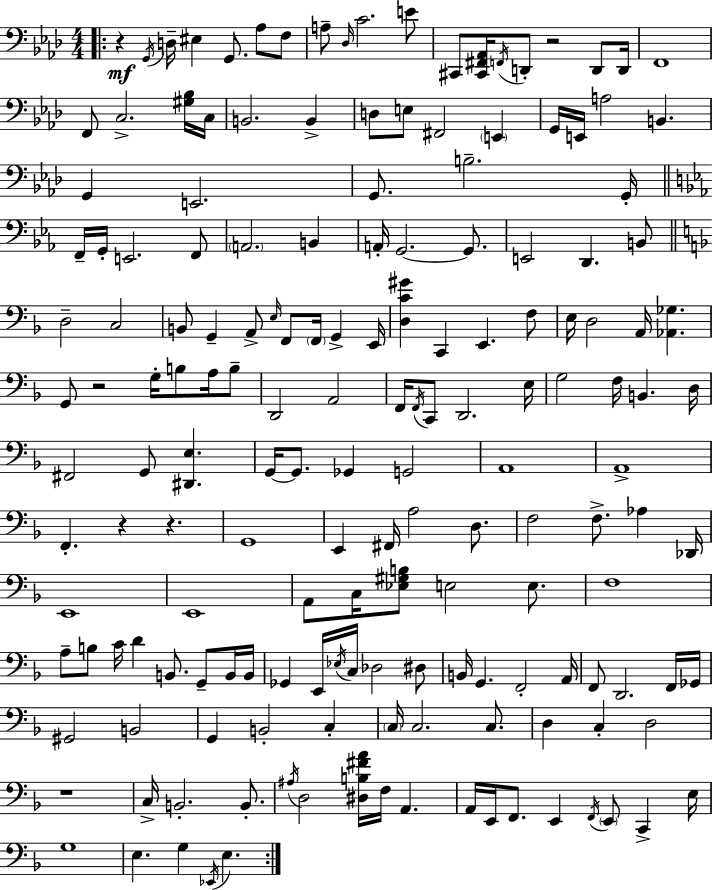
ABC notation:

X:1
T:
M:4/4
L:1/8
K:Fm clef=bass
|: !mf!z2 {/G,,/2} !tenuto!=D,/2 ^E,2 G,,3/2 A, F, | !tenuto!=A, {D,/2} C6 =E | ^C,, [^C,,^F,,A,,]/2 {/=F,,/2} .=D,, z4 =D,, =D,,/2 | F,,8 |
F,, !accent!C,6 [^G,B,]/2 C,/2 | =B,,6 !accent!=B,,2 | =D, =E, ^F,,4 =E,,2 | G,,/2 =E,,/2 =A,4 =B,,3 |
G,,2 =E,,6 | G,,3/2 !tenuto!=B,6 .G,,/2 ||
K:Cm clef=bass
!tenuto!F,,/2 .G,,/2 =E,,6 F,, | =A,,6 =B,,2 | .=A,,/2 G,,6- G,,3/2 | =E,,4 D,,3 =B,, ||
K:F clef=bass
!tenuto!D,4 C,4 | =B,, !tenuto!G,,2 !accent!A,, {E,/2} F,, F,,/2 !accent!G,,2 E,,/2 | [D,C^G]2 C,,2 E,,3 F, | E,/2 D,4 A,,/2 [_A,,_G,]3 |
G,, z4 .G,/2 =B, A,/2 !tenuto!=B, | D,,4 A,,4 | F,,/2 {/F,,/2} C,, D,,6 E,/2 | G,4 F,/2 =B,,3 D,/2 |
^F,,4 G,, [^D,,E,]3 | G,,/2- G,,3/2 _G,,2 =G,,4 | A,,8 | !accent!A,,8 |
.F,,3 z2 z3 | G,,8 | E,,2 ^F,,/2 A,4 D,3/2 | F,4 !accent!F,3/2 _A,2 _D,,/2 |
E,,8 | E,,8 | A,, C,/2 [_E,^G,=B,] =E,4 =E,3/2 | F,8 |
!tenuto!A, =B, C/2 D2 =B,,3/2 !tenuto!G,, =B,,/2 =B,,/2 | _G,,2 E,,/2 {/_E,/2} C,/2 _D,4 ^D, | =B,,/2 G,,3 .F,,4 A,,/2 | F,, D,,6 F,,/2 _G,,/2 |
^G,,4 =B,,4 | G,,2 .=B,,4 .C,2 | C,/2 C,6 C,3/2 | D,2 .C,2 D,4 |
z8 | !accent!C,/2 .=B,,6 .=B,,3/2 | {/^A,/2} D,4 [^D,=B,^F=A]/2 =F,/2 =A,,3 | A,,/2 E,,/2 F,,3/2 E,,2 {/F,,/2} E,, !accent!C,,2 E,/2 |
G,8 | E,3 G,2 {/_E,,/2} =E,3 :|